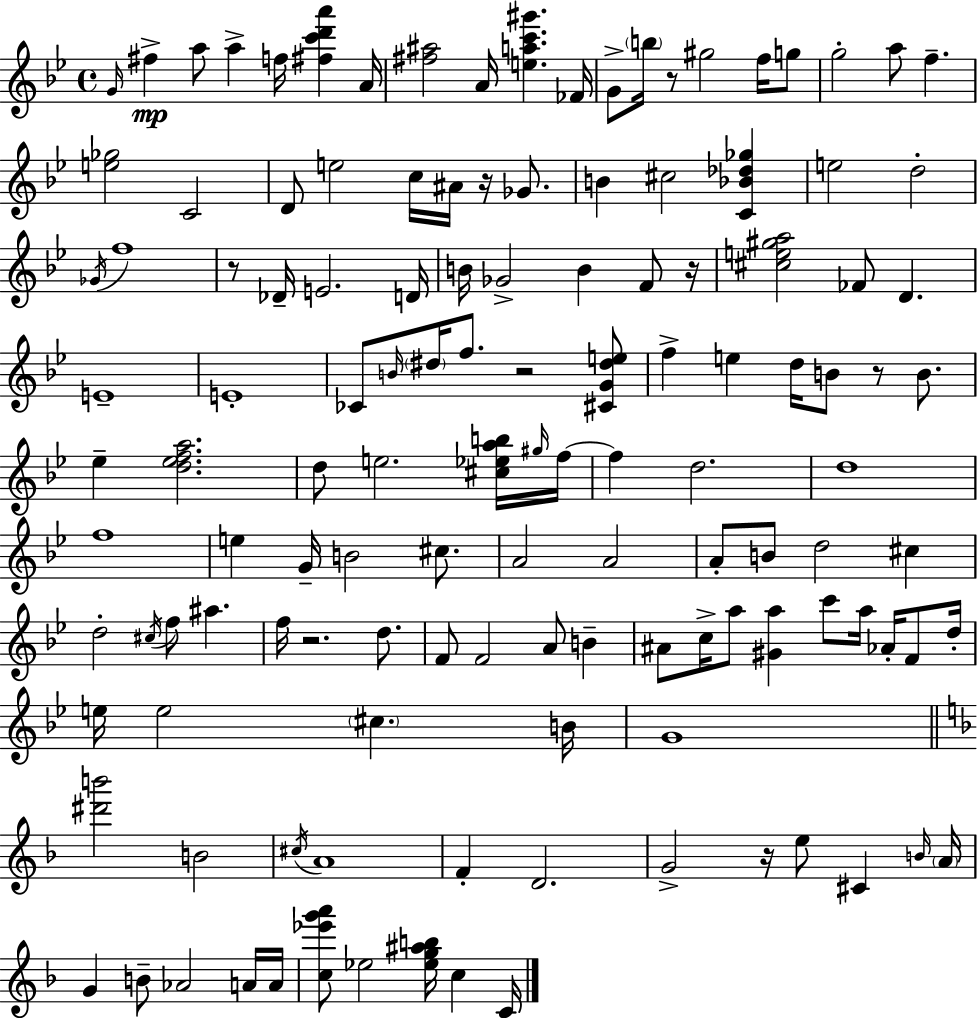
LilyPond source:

{
  \clef treble
  \time 4/4
  \defaultTimeSignature
  \key bes \major
  \grace { g'16 }\mp fis''4-> a''8 a''4-> f''16 <fis'' c''' d''' a'''>4 a'16 | <fis'' ais''>2 a'16 <e'' a'' c''' gis'''>4. fes'16 | g'8-> \parenthesize b''16 r8 gis''2 f''16 g''8 | g''2-. a''8 f''4.-- | \break <e'' ges''>2 c'2 | d'8 e''2 c''16 ais'16 r16 ges'8. | b'4 cis''2 <c' bes' des'' ges''>4 | e''2 d''2-. | \break \acciaccatura { ges'16 } f''1 | r8 des'16-- e'2. d'16 | b'16 ges'2-> b'4 f'8 r16 | <cis'' e'' gis'' a''>2 fes'8 d'4. | \break e'1-- | e'1-. | ces'8 \grace { b'16 } \parenthesize dis''16 f''8. r2 <cis' g' dis'' e''>8 | f''4-> e''4 d''16 b'8 r8 b'8. | \break ees''4-- <d'' ees'' f'' a''>2. | d''8 e''2. <cis'' ees'' a'' b''>16 \grace { gis''16 } f''16~ | f''4 d''2. | d''1 | \break f''1 | e''4 g'16-- b'2 cis''8. | a'2 a'2 | a'8-. b'8 d''2 cis''4 | \break d''2-. \acciaccatura { cis''16 } f''8 ais''4. | f''16 r2. d''8. | f'8 f'2 a'8 b'4-- | ais'8 c''16-> a''8 <gis' a''>4 c'''8 a''16 aes'16-. f'8 d''16-. | \break e''16 e''2 \parenthesize cis''4. b'16 | g'1 | \bar "||" \break \key f \major <dis''' b'''>2 b'2 | \acciaccatura { cis''16 } a'1 | f'4-. d'2. | g'2-> r16 e''8 cis'4 \grace { b'16 } \parenthesize a'16 | \break g'4 b'8-- aes'2 a'16 a'16 | <c'' ees''' g''' a'''>8 ees''2 <ees'' g'' ais'' b''>16 c''4 c'16 | \bar "|."
}